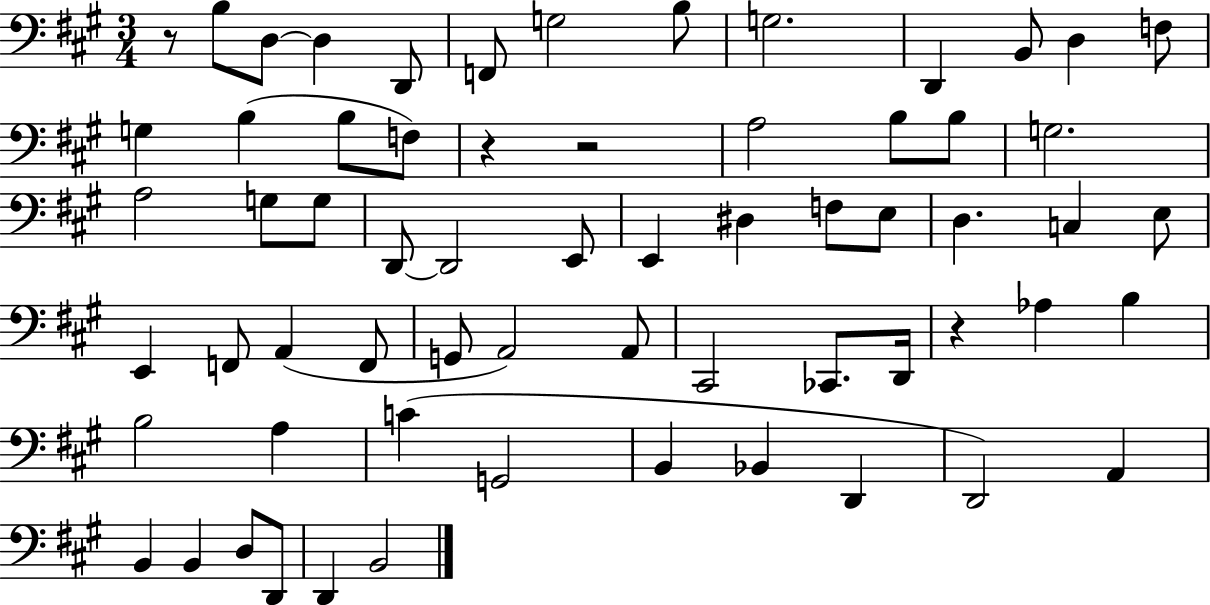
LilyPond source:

{
  \clef bass
  \numericTimeSignature
  \time 3/4
  \key a \major
  r8 b8 d8~ d4 d,8 | f,8 g2 b8 | g2. | d,4 b,8 d4 f8 | \break g4 b4( b8 f8) | r4 r2 | a2 b8 b8 | g2. | \break a2 g8 g8 | d,8~ d,2 e,8 | e,4 dis4 f8 e8 | d4. c4 e8 | \break e,4 f,8 a,4( f,8 | g,8 a,2) a,8 | cis,2 ces,8. d,16 | r4 aes4 b4 | \break b2 a4 | c'4( g,2 | b,4 bes,4 d,4 | d,2) a,4 | \break b,4 b,4 d8 d,8 | d,4 b,2 | \bar "|."
}